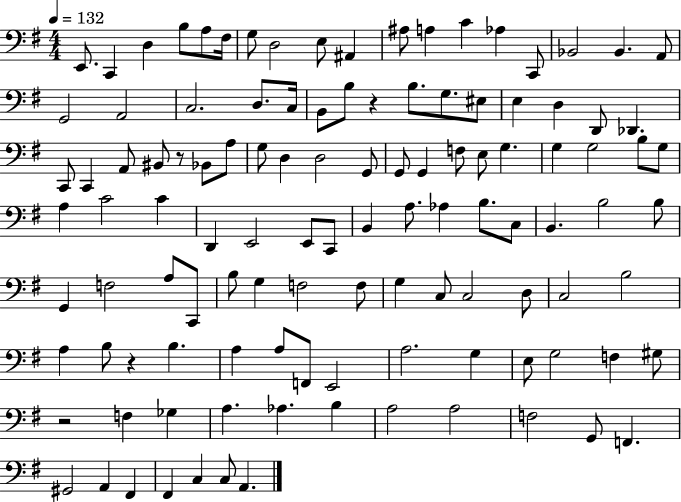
X:1
T:
M:4/4
L:1/8
Q:1/4=132
K:G clef=bass
E,,3/2 C,,2 D,2 B, A, F,/2 | G, D,4 E, ^A,,2 | ^A, =A,2 C2 _A,2 C,, | _B,,4 _B,,3 A,, |
G,,4 A,,4 | C,6 D,3/2 C,/2 | B,, B, z2 B,3/2 G,3/2 ^E, | E,2 D,2 D,, _D,,3 |
C,, C,,2 A,, ^B,, z _B,, A, | G, D,2 D,4 G,, | G,, G,,2 =F, E, G,3 | G,2 G,4 B, G, |
A,2 C4 C2 | D,,2 E,,4 E,, C,, | B,,2 A,3/2 _A,2 B,3/2 C, | B,,3 B,4 B, |
G,,2 =F,4 A, C,, | B, G,2 =F,4 =F, | G,2 C, C,4 D, | C,4 B,4 |
A,2 B, z2 B,3 | A,2 A, =F,, E,,4 | A,6 G,2 | E, G,4 =F,2 ^G, |
z4 =F,2 _G,2 | A,3 _A,3 B,2 | A,4 A,4 | =F,4 G,, =F,,3 |
^G,,4 A,,2 F,,2 | F,,2 C,2 C, A,,3 |]